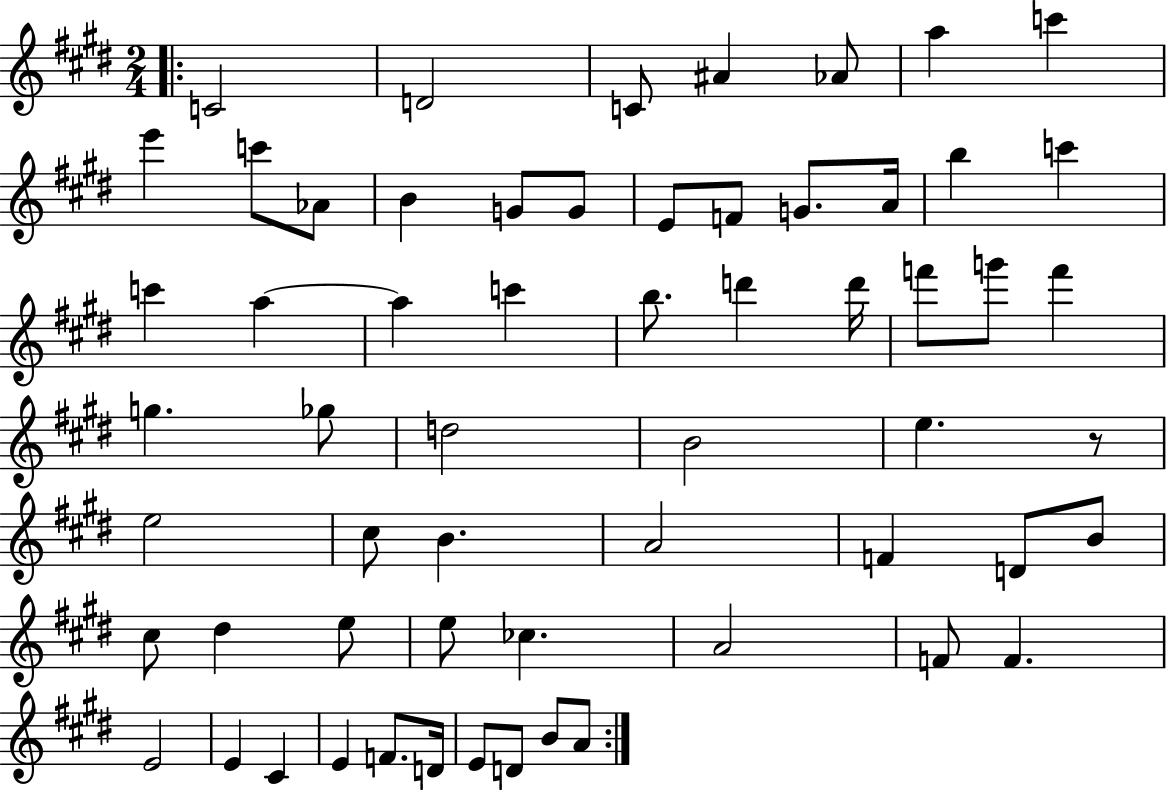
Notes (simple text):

C4/h D4/h C4/e A#4/q Ab4/e A5/q C6/q E6/q C6/e Ab4/e B4/q G4/e G4/e E4/e F4/e G4/e. A4/s B5/q C6/q C6/q A5/q A5/q C6/q B5/e. D6/q D6/s F6/e G6/e F6/q G5/q. Gb5/e D5/h B4/h E5/q. R/e E5/h C#5/e B4/q. A4/h F4/q D4/e B4/e C#5/e D#5/q E5/e E5/e Cb5/q. A4/h F4/e F4/q. E4/h E4/q C#4/q E4/q F4/e. D4/s E4/e D4/e B4/e A4/e